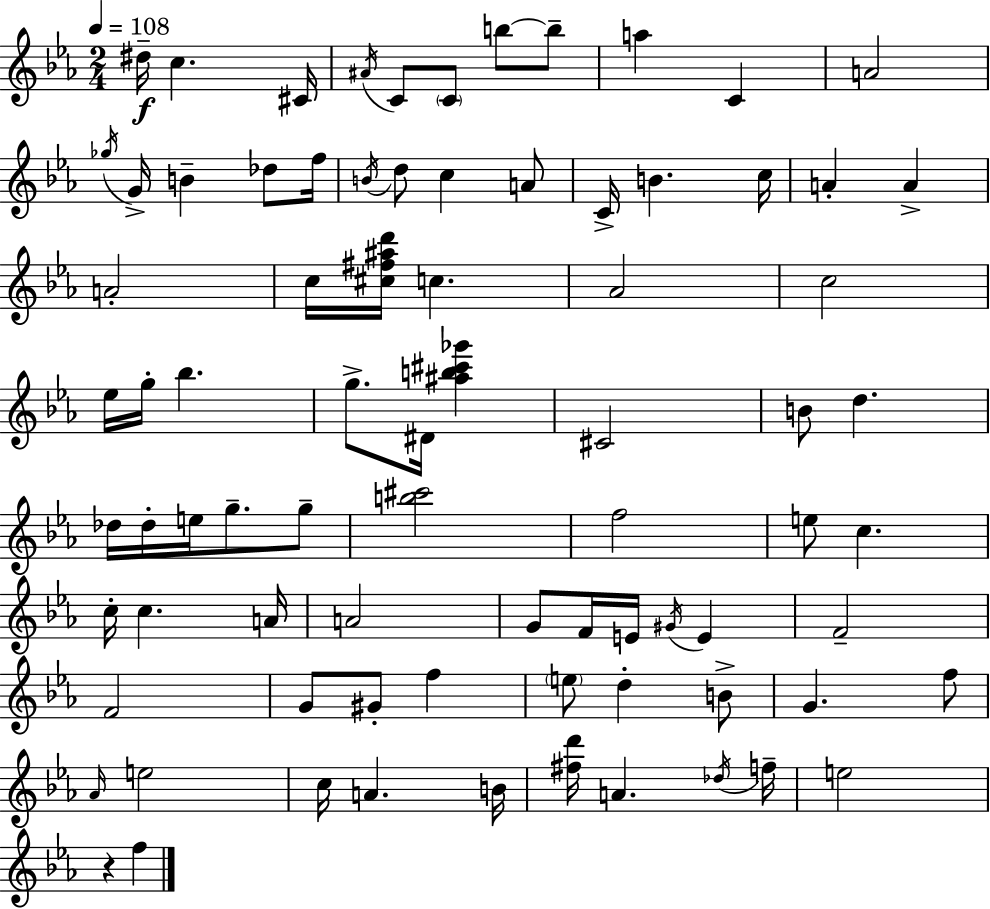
D#5/s C5/q. C#4/s {A#4/s} C4/e C4/e B5/e B5/e A5/q C4/q A4/h {Gb5/s} G4/s B4/q Db5/e F5/s {B4/s} D5/e C5/q A4/e C4/s B4/q. C5/s A4/q A4/q A4/h C5/s [C#5,F#5,A#5,D6]/s C5/q. Ab4/h C5/h Eb5/s G5/s Bb5/q. G5/e. D#4/s [A#5,B5,C#6,Gb6]/q C#4/h B4/e D5/q. Db5/s Db5/s E5/s G5/e. G5/e [B5,C#6]/h F5/h E5/e C5/q. C5/s C5/q. A4/s A4/h G4/e F4/s E4/s {G#4/s} E4/q F4/h F4/h G4/e G#4/e F5/q E5/e D5/q B4/e G4/q. F5/e {Ab4/s} E5/h C5/s A4/q. B4/s [F#5,D6]/s A4/q. {Db5/s} F5/s E5/h R/q F5/q